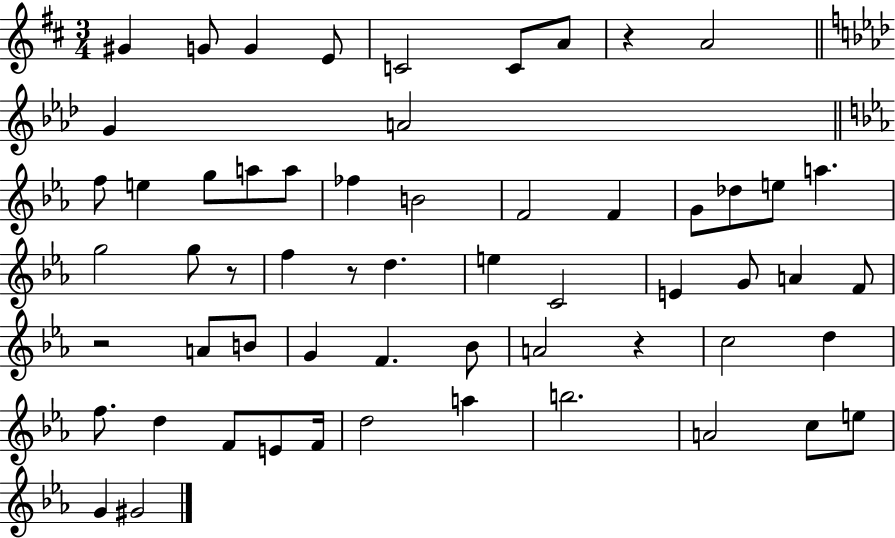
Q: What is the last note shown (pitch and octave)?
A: G#4